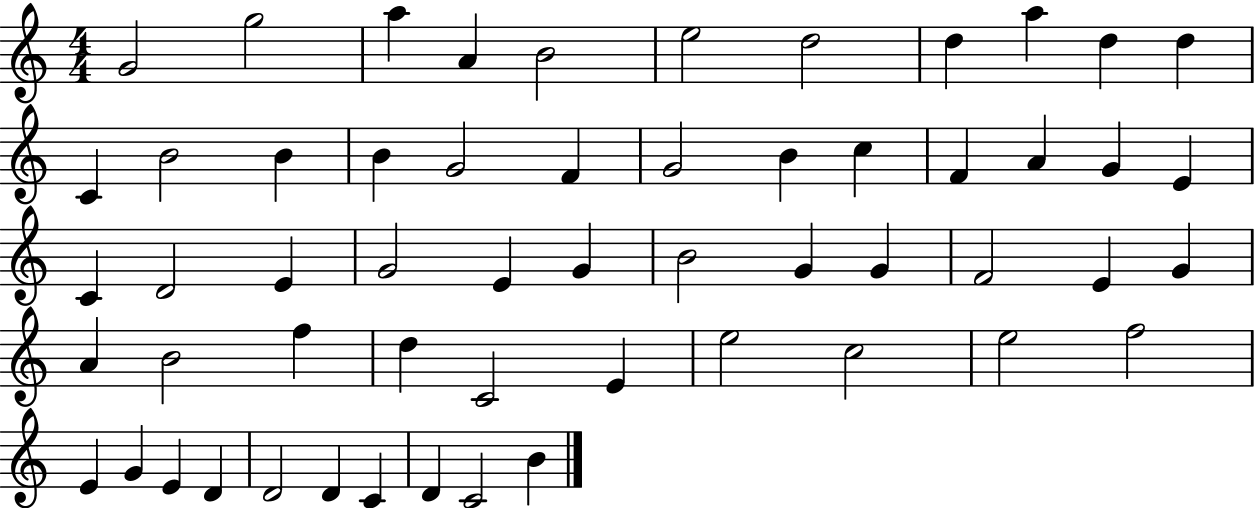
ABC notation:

X:1
T:
M:4/4
L:1/8
K:C
G4 g4 | a2 A2 B4 | e4 d4 | d2 a2 d2 d2 |
C2 B4 B2 | B2 G4 F2 | G4 B2 c2 | F2 A2 G2 E2 |
C2 D4 E2 | G4 E2 G2 | B4 G2 G2 | F4 E2 G2 |
A2 B4 f2 | d2 C4 E2 | e4 c4 | e4 f4 |
E2 G2 E2 D2 | D4 D2 C2 | D2 C4 B2 |]